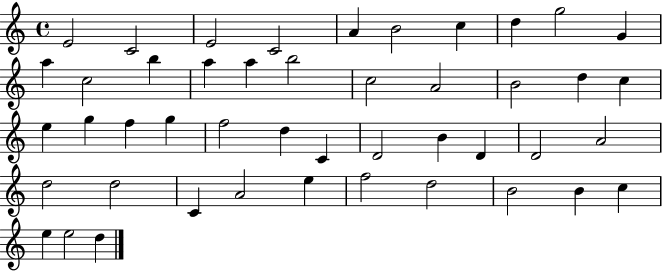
X:1
T:
M:C
L:1/8
K:C
E4 C4 | E4 C4 | A2 B4 c2 | d2 g4 G2 |
a2 c4 b2 | a2 a2 b4 | c4 A4 | B4 d2 c2 |
e2 g2 f2 g2 | f4 d2 C2 | D4 B2 D2 | D4 A4 |
d4 d4 | C2 A4 e2 | f4 d4 | B4 B2 c2 |
e2 e4 d2 |]